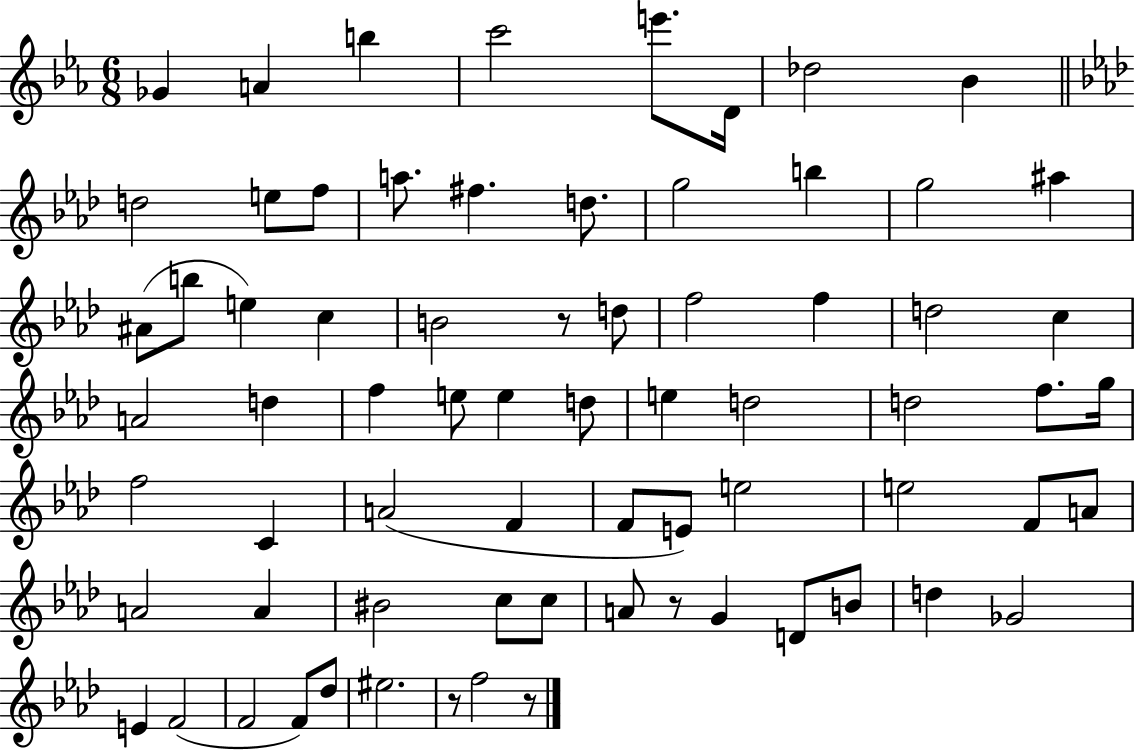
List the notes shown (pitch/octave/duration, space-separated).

Gb4/q A4/q B5/q C6/h E6/e. D4/s Db5/h Bb4/q D5/h E5/e F5/e A5/e. F#5/q. D5/e. G5/h B5/q G5/h A#5/q A#4/e B5/e E5/q C5/q B4/h R/e D5/e F5/h F5/q D5/h C5/q A4/h D5/q F5/q E5/e E5/q D5/e E5/q D5/h D5/h F5/e. G5/s F5/h C4/q A4/h F4/q F4/e E4/e E5/h E5/h F4/e A4/e A4/h A4/q B#4/h C5/e C5/e A4/e R/e G4/q D4/e B4/e D5/q Gb4/h E4/q F4/h F4/h F4/e Db5/e E#5/h. R/e F5/h R/e